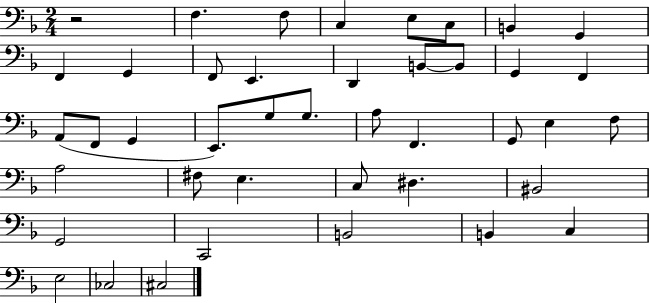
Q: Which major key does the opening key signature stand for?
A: F major